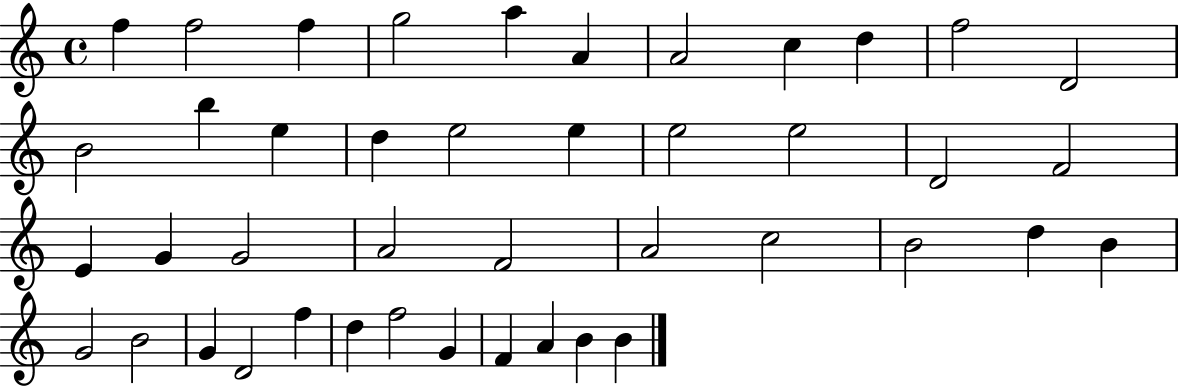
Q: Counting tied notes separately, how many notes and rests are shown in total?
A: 43